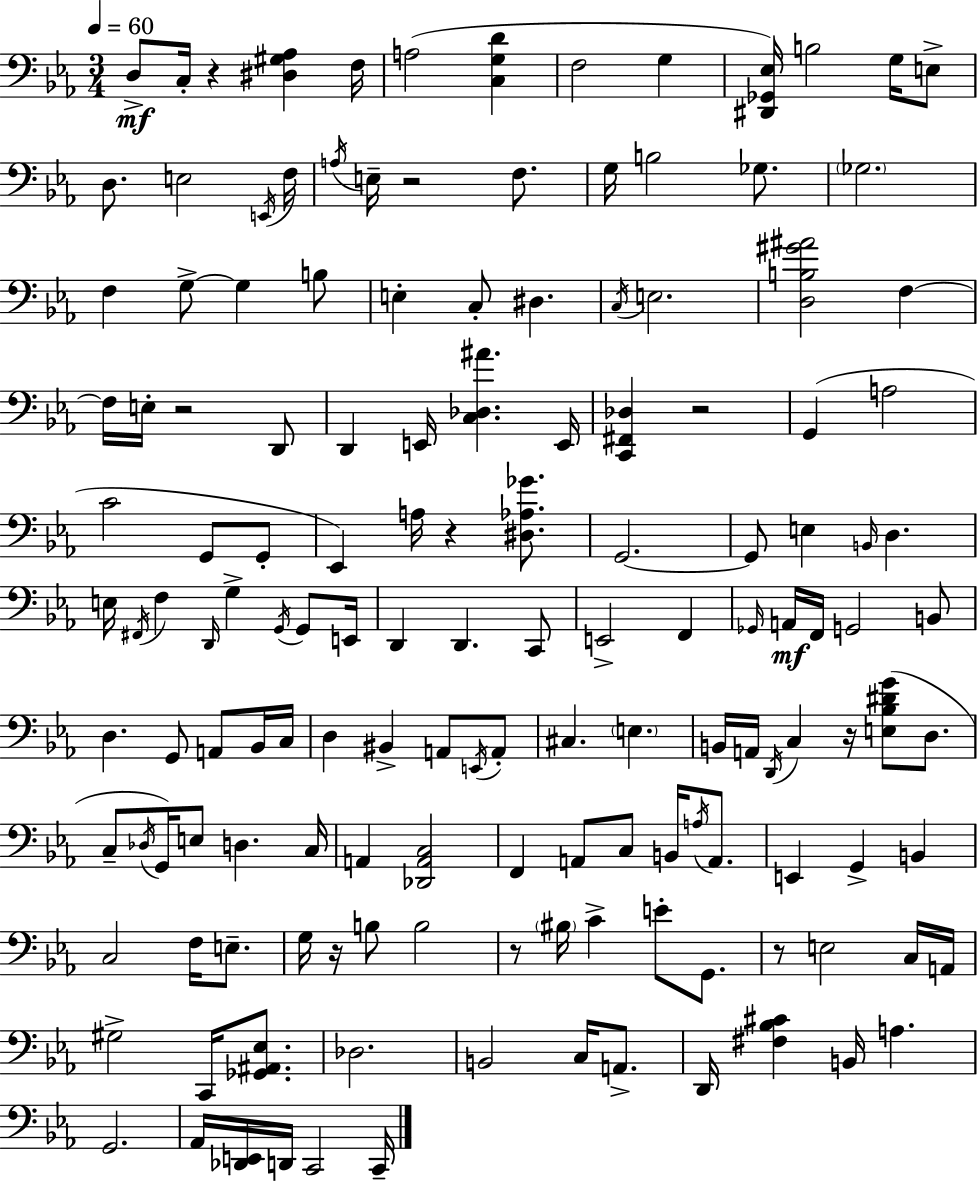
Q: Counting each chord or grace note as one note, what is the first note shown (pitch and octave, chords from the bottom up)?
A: D3